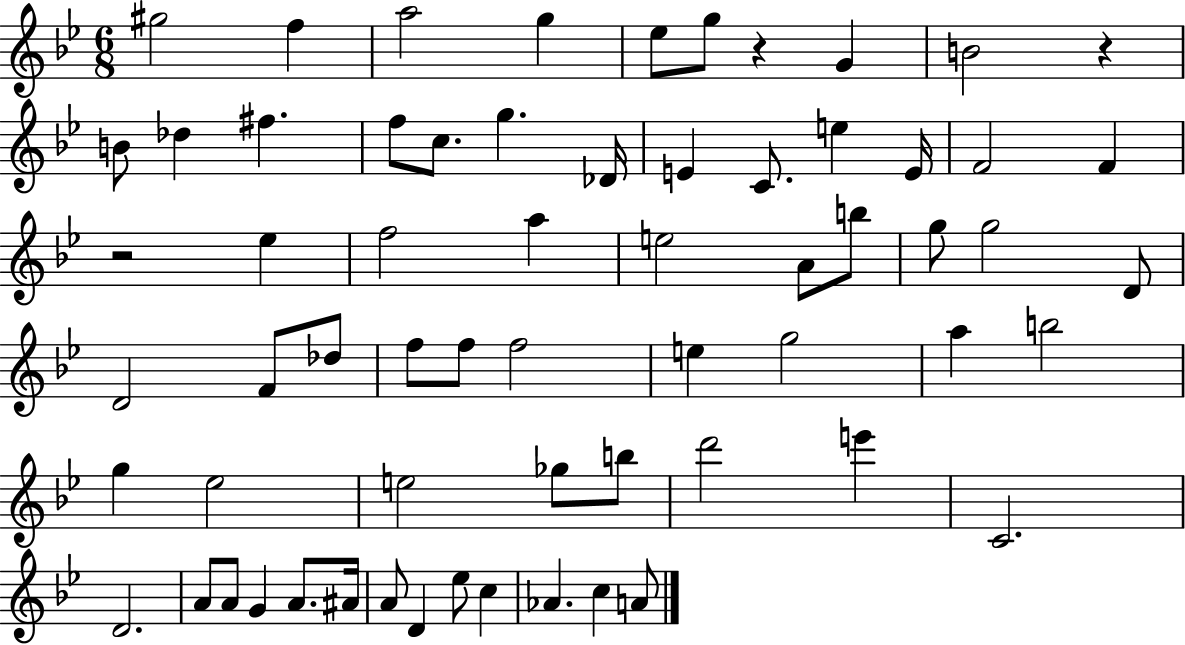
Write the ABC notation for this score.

X:1
T:
M:6/8
L:1/8
K:Bb
^g4 f2 | a4 g2 | e g z2 G2 | =B4 z2 |
=B _d2 ^f3 | f c3/2 g3 _D/2 | =E2 C3/2 =e2 =E/2 | F4 F2 |
z4 e2 | f4 a2 | =e4 A =b | g g4 D |
D4 F _d | f f f4 | =e2 g4 | a2 =b4 |
g2 e4 | =e4 _g =b | d'4 =e'2 | C6 |
D6 | A A G2 A3/2 ^A/2 | A D2 e c2 | _A3 c2 =A |]